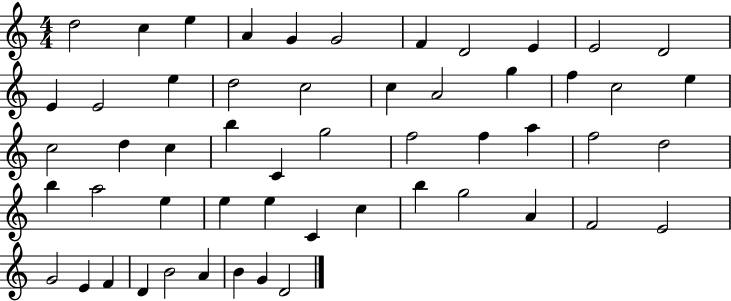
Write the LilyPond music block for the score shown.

{
  \clef treble
  \numericTimeSignature
  \time 4/4
  \key c \major
  d''2 c''4 e''4 | a'4 g'4 g'2 | f'4 d'2 e'4 | e'2 d'2 | \break e'4 e'2 e''4 | d''2 c''2 | c''4 a'2 g''4 | f''4 c''2 e''4 | \break c''2 d''4 c''4 | b''4 c'4 g''2 | f''2 f''4 a''4 | f''2 d''2 | \break b''4 a''2 e''4 | e''4 e''4 c'4 c''4 | b''4 g''2 a'4 | f'2 e'2 | \break g'2 e'4 f'4 | d'4 b'2 a'4 | b'4 g'4 d'2 | \bar "|."
}